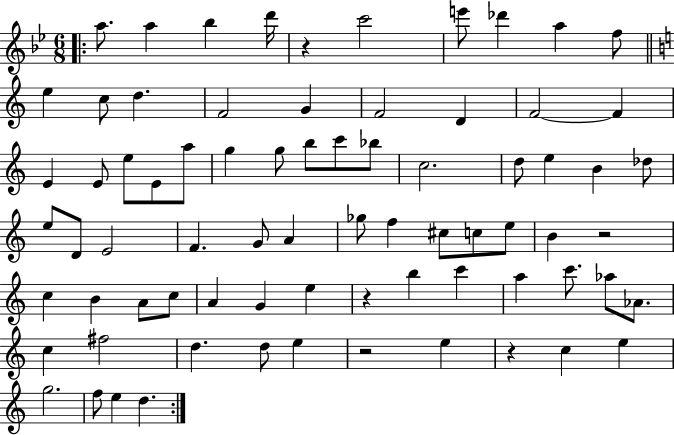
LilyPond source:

{
  \clef treble
  \numericTimeSignature
  \time 6/8
  \key bes \major
  \repeat volta 2 { \bar ".|:" a''8. a''4 bes''4 d'''16 | r4 c'''2 | e'''8 des'''4 a''4 f''8 | \bar "||" \break \key c \major e''4 c''8 d''4. | f'2 g'4 | f'2 d'4 | f'2~ f'4 | \break e'4 e'8 e''8 e'8 a''8 | g''4 g''8 b''8 c'''8 bes''8 | c''2. | d''8 e''4 b'4 des''8 | \break e''8 d'8 e'2 | f'4. g'8 a'4 | ges''8 f''4 cis''8 c''8 e''8 | b'4 r2 | \break c''4 b'4 a'8 c''8 | a'4 g'4 e''4 | r4 b''4 c'''4 | a''4 c'''8. aes''8 aes'8. | \break c''4 fis''2 | d''4. d''8 e''4 | r2 e''4 | r4 c''4 e''4 | \break g''2. | f''8 e''4 d''4. | }
}